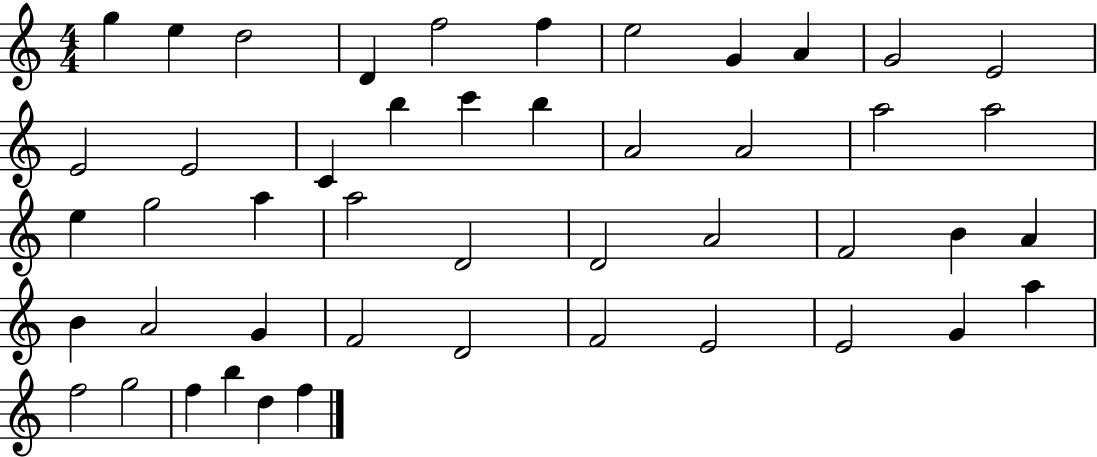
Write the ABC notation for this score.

X:1
T:
M:4/4
L:1/8
K:C
g2 e2 d4 | D2 f4 f2 | e4 G2 A2 | G4 E4 |
E4 E4 | C2 b2 c'2 b2 | A4 A4 | a4 a4 |
e2 g4 a2 | a4 D4 | D4 A4 | F4 B2 A2 |
B2 A4 G2 | F4 D4 | F4 E4 | E4 G2 a2 |
f4 g4 | f2 b2 d2 f2 |]